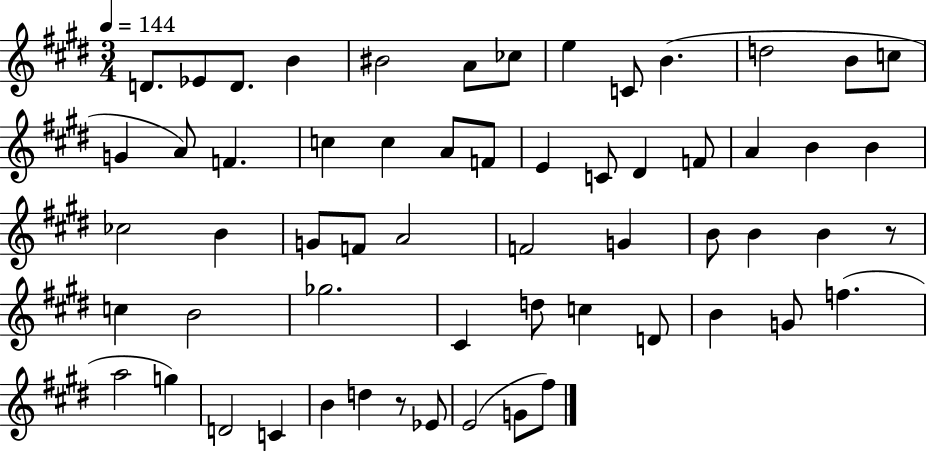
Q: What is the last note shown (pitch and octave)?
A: F#5